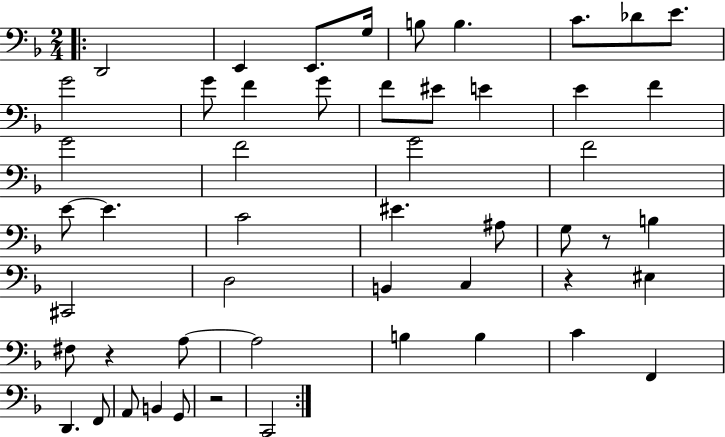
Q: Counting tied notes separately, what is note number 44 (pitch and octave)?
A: A2